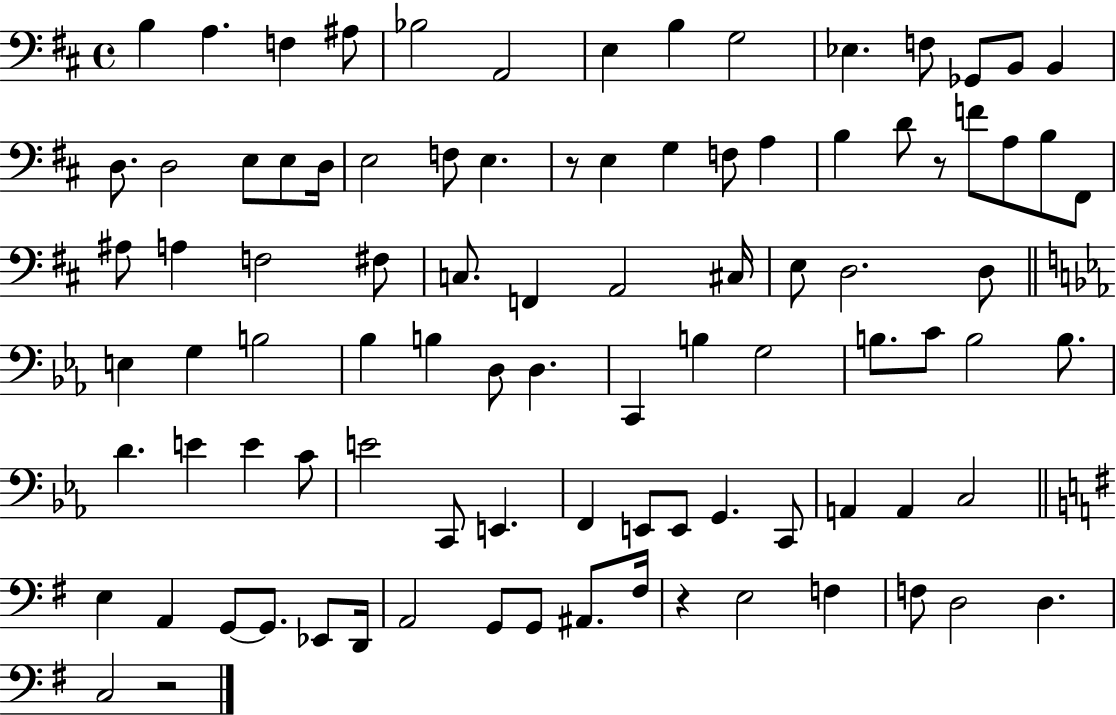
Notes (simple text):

B3/q A3/q. F3/q A#3/e Bb3/h A2/h E3/q B3/q G3/h Eb3/q. F3/e Gb2/e B2/e B2/q D3/e. D3/h E3/e E3/e D3/s E3/h F3/e E3/q. R/e E3/q G3/q F3/e A3/q B3/q D4/e R/e F4/e A3/e B3/e F#2/e A#3/e A3/q F3/h F#3/e C3/e. F2/q A2/h C#3/s E3/e D3/h. D3/e E3/q G3/q B3/h Bb3/q B3/q D3/e D3/q. C2/q B3/q G3/h B3/e. C4/e B3/h B3/e. D4/q. E4/q E4/q C4/e E4/h C2/e E2/q. F2/q E2/e E2/e G2/q. C2/e A2/q A2/q C3/h E3/q A2/q G2/e G2/e. Eb2/e D2/s A2/h G2/e G2/e A#2/e. F#3/s R/q E3/h F3/q F3/e D3/h D3/q. C3/h R/h